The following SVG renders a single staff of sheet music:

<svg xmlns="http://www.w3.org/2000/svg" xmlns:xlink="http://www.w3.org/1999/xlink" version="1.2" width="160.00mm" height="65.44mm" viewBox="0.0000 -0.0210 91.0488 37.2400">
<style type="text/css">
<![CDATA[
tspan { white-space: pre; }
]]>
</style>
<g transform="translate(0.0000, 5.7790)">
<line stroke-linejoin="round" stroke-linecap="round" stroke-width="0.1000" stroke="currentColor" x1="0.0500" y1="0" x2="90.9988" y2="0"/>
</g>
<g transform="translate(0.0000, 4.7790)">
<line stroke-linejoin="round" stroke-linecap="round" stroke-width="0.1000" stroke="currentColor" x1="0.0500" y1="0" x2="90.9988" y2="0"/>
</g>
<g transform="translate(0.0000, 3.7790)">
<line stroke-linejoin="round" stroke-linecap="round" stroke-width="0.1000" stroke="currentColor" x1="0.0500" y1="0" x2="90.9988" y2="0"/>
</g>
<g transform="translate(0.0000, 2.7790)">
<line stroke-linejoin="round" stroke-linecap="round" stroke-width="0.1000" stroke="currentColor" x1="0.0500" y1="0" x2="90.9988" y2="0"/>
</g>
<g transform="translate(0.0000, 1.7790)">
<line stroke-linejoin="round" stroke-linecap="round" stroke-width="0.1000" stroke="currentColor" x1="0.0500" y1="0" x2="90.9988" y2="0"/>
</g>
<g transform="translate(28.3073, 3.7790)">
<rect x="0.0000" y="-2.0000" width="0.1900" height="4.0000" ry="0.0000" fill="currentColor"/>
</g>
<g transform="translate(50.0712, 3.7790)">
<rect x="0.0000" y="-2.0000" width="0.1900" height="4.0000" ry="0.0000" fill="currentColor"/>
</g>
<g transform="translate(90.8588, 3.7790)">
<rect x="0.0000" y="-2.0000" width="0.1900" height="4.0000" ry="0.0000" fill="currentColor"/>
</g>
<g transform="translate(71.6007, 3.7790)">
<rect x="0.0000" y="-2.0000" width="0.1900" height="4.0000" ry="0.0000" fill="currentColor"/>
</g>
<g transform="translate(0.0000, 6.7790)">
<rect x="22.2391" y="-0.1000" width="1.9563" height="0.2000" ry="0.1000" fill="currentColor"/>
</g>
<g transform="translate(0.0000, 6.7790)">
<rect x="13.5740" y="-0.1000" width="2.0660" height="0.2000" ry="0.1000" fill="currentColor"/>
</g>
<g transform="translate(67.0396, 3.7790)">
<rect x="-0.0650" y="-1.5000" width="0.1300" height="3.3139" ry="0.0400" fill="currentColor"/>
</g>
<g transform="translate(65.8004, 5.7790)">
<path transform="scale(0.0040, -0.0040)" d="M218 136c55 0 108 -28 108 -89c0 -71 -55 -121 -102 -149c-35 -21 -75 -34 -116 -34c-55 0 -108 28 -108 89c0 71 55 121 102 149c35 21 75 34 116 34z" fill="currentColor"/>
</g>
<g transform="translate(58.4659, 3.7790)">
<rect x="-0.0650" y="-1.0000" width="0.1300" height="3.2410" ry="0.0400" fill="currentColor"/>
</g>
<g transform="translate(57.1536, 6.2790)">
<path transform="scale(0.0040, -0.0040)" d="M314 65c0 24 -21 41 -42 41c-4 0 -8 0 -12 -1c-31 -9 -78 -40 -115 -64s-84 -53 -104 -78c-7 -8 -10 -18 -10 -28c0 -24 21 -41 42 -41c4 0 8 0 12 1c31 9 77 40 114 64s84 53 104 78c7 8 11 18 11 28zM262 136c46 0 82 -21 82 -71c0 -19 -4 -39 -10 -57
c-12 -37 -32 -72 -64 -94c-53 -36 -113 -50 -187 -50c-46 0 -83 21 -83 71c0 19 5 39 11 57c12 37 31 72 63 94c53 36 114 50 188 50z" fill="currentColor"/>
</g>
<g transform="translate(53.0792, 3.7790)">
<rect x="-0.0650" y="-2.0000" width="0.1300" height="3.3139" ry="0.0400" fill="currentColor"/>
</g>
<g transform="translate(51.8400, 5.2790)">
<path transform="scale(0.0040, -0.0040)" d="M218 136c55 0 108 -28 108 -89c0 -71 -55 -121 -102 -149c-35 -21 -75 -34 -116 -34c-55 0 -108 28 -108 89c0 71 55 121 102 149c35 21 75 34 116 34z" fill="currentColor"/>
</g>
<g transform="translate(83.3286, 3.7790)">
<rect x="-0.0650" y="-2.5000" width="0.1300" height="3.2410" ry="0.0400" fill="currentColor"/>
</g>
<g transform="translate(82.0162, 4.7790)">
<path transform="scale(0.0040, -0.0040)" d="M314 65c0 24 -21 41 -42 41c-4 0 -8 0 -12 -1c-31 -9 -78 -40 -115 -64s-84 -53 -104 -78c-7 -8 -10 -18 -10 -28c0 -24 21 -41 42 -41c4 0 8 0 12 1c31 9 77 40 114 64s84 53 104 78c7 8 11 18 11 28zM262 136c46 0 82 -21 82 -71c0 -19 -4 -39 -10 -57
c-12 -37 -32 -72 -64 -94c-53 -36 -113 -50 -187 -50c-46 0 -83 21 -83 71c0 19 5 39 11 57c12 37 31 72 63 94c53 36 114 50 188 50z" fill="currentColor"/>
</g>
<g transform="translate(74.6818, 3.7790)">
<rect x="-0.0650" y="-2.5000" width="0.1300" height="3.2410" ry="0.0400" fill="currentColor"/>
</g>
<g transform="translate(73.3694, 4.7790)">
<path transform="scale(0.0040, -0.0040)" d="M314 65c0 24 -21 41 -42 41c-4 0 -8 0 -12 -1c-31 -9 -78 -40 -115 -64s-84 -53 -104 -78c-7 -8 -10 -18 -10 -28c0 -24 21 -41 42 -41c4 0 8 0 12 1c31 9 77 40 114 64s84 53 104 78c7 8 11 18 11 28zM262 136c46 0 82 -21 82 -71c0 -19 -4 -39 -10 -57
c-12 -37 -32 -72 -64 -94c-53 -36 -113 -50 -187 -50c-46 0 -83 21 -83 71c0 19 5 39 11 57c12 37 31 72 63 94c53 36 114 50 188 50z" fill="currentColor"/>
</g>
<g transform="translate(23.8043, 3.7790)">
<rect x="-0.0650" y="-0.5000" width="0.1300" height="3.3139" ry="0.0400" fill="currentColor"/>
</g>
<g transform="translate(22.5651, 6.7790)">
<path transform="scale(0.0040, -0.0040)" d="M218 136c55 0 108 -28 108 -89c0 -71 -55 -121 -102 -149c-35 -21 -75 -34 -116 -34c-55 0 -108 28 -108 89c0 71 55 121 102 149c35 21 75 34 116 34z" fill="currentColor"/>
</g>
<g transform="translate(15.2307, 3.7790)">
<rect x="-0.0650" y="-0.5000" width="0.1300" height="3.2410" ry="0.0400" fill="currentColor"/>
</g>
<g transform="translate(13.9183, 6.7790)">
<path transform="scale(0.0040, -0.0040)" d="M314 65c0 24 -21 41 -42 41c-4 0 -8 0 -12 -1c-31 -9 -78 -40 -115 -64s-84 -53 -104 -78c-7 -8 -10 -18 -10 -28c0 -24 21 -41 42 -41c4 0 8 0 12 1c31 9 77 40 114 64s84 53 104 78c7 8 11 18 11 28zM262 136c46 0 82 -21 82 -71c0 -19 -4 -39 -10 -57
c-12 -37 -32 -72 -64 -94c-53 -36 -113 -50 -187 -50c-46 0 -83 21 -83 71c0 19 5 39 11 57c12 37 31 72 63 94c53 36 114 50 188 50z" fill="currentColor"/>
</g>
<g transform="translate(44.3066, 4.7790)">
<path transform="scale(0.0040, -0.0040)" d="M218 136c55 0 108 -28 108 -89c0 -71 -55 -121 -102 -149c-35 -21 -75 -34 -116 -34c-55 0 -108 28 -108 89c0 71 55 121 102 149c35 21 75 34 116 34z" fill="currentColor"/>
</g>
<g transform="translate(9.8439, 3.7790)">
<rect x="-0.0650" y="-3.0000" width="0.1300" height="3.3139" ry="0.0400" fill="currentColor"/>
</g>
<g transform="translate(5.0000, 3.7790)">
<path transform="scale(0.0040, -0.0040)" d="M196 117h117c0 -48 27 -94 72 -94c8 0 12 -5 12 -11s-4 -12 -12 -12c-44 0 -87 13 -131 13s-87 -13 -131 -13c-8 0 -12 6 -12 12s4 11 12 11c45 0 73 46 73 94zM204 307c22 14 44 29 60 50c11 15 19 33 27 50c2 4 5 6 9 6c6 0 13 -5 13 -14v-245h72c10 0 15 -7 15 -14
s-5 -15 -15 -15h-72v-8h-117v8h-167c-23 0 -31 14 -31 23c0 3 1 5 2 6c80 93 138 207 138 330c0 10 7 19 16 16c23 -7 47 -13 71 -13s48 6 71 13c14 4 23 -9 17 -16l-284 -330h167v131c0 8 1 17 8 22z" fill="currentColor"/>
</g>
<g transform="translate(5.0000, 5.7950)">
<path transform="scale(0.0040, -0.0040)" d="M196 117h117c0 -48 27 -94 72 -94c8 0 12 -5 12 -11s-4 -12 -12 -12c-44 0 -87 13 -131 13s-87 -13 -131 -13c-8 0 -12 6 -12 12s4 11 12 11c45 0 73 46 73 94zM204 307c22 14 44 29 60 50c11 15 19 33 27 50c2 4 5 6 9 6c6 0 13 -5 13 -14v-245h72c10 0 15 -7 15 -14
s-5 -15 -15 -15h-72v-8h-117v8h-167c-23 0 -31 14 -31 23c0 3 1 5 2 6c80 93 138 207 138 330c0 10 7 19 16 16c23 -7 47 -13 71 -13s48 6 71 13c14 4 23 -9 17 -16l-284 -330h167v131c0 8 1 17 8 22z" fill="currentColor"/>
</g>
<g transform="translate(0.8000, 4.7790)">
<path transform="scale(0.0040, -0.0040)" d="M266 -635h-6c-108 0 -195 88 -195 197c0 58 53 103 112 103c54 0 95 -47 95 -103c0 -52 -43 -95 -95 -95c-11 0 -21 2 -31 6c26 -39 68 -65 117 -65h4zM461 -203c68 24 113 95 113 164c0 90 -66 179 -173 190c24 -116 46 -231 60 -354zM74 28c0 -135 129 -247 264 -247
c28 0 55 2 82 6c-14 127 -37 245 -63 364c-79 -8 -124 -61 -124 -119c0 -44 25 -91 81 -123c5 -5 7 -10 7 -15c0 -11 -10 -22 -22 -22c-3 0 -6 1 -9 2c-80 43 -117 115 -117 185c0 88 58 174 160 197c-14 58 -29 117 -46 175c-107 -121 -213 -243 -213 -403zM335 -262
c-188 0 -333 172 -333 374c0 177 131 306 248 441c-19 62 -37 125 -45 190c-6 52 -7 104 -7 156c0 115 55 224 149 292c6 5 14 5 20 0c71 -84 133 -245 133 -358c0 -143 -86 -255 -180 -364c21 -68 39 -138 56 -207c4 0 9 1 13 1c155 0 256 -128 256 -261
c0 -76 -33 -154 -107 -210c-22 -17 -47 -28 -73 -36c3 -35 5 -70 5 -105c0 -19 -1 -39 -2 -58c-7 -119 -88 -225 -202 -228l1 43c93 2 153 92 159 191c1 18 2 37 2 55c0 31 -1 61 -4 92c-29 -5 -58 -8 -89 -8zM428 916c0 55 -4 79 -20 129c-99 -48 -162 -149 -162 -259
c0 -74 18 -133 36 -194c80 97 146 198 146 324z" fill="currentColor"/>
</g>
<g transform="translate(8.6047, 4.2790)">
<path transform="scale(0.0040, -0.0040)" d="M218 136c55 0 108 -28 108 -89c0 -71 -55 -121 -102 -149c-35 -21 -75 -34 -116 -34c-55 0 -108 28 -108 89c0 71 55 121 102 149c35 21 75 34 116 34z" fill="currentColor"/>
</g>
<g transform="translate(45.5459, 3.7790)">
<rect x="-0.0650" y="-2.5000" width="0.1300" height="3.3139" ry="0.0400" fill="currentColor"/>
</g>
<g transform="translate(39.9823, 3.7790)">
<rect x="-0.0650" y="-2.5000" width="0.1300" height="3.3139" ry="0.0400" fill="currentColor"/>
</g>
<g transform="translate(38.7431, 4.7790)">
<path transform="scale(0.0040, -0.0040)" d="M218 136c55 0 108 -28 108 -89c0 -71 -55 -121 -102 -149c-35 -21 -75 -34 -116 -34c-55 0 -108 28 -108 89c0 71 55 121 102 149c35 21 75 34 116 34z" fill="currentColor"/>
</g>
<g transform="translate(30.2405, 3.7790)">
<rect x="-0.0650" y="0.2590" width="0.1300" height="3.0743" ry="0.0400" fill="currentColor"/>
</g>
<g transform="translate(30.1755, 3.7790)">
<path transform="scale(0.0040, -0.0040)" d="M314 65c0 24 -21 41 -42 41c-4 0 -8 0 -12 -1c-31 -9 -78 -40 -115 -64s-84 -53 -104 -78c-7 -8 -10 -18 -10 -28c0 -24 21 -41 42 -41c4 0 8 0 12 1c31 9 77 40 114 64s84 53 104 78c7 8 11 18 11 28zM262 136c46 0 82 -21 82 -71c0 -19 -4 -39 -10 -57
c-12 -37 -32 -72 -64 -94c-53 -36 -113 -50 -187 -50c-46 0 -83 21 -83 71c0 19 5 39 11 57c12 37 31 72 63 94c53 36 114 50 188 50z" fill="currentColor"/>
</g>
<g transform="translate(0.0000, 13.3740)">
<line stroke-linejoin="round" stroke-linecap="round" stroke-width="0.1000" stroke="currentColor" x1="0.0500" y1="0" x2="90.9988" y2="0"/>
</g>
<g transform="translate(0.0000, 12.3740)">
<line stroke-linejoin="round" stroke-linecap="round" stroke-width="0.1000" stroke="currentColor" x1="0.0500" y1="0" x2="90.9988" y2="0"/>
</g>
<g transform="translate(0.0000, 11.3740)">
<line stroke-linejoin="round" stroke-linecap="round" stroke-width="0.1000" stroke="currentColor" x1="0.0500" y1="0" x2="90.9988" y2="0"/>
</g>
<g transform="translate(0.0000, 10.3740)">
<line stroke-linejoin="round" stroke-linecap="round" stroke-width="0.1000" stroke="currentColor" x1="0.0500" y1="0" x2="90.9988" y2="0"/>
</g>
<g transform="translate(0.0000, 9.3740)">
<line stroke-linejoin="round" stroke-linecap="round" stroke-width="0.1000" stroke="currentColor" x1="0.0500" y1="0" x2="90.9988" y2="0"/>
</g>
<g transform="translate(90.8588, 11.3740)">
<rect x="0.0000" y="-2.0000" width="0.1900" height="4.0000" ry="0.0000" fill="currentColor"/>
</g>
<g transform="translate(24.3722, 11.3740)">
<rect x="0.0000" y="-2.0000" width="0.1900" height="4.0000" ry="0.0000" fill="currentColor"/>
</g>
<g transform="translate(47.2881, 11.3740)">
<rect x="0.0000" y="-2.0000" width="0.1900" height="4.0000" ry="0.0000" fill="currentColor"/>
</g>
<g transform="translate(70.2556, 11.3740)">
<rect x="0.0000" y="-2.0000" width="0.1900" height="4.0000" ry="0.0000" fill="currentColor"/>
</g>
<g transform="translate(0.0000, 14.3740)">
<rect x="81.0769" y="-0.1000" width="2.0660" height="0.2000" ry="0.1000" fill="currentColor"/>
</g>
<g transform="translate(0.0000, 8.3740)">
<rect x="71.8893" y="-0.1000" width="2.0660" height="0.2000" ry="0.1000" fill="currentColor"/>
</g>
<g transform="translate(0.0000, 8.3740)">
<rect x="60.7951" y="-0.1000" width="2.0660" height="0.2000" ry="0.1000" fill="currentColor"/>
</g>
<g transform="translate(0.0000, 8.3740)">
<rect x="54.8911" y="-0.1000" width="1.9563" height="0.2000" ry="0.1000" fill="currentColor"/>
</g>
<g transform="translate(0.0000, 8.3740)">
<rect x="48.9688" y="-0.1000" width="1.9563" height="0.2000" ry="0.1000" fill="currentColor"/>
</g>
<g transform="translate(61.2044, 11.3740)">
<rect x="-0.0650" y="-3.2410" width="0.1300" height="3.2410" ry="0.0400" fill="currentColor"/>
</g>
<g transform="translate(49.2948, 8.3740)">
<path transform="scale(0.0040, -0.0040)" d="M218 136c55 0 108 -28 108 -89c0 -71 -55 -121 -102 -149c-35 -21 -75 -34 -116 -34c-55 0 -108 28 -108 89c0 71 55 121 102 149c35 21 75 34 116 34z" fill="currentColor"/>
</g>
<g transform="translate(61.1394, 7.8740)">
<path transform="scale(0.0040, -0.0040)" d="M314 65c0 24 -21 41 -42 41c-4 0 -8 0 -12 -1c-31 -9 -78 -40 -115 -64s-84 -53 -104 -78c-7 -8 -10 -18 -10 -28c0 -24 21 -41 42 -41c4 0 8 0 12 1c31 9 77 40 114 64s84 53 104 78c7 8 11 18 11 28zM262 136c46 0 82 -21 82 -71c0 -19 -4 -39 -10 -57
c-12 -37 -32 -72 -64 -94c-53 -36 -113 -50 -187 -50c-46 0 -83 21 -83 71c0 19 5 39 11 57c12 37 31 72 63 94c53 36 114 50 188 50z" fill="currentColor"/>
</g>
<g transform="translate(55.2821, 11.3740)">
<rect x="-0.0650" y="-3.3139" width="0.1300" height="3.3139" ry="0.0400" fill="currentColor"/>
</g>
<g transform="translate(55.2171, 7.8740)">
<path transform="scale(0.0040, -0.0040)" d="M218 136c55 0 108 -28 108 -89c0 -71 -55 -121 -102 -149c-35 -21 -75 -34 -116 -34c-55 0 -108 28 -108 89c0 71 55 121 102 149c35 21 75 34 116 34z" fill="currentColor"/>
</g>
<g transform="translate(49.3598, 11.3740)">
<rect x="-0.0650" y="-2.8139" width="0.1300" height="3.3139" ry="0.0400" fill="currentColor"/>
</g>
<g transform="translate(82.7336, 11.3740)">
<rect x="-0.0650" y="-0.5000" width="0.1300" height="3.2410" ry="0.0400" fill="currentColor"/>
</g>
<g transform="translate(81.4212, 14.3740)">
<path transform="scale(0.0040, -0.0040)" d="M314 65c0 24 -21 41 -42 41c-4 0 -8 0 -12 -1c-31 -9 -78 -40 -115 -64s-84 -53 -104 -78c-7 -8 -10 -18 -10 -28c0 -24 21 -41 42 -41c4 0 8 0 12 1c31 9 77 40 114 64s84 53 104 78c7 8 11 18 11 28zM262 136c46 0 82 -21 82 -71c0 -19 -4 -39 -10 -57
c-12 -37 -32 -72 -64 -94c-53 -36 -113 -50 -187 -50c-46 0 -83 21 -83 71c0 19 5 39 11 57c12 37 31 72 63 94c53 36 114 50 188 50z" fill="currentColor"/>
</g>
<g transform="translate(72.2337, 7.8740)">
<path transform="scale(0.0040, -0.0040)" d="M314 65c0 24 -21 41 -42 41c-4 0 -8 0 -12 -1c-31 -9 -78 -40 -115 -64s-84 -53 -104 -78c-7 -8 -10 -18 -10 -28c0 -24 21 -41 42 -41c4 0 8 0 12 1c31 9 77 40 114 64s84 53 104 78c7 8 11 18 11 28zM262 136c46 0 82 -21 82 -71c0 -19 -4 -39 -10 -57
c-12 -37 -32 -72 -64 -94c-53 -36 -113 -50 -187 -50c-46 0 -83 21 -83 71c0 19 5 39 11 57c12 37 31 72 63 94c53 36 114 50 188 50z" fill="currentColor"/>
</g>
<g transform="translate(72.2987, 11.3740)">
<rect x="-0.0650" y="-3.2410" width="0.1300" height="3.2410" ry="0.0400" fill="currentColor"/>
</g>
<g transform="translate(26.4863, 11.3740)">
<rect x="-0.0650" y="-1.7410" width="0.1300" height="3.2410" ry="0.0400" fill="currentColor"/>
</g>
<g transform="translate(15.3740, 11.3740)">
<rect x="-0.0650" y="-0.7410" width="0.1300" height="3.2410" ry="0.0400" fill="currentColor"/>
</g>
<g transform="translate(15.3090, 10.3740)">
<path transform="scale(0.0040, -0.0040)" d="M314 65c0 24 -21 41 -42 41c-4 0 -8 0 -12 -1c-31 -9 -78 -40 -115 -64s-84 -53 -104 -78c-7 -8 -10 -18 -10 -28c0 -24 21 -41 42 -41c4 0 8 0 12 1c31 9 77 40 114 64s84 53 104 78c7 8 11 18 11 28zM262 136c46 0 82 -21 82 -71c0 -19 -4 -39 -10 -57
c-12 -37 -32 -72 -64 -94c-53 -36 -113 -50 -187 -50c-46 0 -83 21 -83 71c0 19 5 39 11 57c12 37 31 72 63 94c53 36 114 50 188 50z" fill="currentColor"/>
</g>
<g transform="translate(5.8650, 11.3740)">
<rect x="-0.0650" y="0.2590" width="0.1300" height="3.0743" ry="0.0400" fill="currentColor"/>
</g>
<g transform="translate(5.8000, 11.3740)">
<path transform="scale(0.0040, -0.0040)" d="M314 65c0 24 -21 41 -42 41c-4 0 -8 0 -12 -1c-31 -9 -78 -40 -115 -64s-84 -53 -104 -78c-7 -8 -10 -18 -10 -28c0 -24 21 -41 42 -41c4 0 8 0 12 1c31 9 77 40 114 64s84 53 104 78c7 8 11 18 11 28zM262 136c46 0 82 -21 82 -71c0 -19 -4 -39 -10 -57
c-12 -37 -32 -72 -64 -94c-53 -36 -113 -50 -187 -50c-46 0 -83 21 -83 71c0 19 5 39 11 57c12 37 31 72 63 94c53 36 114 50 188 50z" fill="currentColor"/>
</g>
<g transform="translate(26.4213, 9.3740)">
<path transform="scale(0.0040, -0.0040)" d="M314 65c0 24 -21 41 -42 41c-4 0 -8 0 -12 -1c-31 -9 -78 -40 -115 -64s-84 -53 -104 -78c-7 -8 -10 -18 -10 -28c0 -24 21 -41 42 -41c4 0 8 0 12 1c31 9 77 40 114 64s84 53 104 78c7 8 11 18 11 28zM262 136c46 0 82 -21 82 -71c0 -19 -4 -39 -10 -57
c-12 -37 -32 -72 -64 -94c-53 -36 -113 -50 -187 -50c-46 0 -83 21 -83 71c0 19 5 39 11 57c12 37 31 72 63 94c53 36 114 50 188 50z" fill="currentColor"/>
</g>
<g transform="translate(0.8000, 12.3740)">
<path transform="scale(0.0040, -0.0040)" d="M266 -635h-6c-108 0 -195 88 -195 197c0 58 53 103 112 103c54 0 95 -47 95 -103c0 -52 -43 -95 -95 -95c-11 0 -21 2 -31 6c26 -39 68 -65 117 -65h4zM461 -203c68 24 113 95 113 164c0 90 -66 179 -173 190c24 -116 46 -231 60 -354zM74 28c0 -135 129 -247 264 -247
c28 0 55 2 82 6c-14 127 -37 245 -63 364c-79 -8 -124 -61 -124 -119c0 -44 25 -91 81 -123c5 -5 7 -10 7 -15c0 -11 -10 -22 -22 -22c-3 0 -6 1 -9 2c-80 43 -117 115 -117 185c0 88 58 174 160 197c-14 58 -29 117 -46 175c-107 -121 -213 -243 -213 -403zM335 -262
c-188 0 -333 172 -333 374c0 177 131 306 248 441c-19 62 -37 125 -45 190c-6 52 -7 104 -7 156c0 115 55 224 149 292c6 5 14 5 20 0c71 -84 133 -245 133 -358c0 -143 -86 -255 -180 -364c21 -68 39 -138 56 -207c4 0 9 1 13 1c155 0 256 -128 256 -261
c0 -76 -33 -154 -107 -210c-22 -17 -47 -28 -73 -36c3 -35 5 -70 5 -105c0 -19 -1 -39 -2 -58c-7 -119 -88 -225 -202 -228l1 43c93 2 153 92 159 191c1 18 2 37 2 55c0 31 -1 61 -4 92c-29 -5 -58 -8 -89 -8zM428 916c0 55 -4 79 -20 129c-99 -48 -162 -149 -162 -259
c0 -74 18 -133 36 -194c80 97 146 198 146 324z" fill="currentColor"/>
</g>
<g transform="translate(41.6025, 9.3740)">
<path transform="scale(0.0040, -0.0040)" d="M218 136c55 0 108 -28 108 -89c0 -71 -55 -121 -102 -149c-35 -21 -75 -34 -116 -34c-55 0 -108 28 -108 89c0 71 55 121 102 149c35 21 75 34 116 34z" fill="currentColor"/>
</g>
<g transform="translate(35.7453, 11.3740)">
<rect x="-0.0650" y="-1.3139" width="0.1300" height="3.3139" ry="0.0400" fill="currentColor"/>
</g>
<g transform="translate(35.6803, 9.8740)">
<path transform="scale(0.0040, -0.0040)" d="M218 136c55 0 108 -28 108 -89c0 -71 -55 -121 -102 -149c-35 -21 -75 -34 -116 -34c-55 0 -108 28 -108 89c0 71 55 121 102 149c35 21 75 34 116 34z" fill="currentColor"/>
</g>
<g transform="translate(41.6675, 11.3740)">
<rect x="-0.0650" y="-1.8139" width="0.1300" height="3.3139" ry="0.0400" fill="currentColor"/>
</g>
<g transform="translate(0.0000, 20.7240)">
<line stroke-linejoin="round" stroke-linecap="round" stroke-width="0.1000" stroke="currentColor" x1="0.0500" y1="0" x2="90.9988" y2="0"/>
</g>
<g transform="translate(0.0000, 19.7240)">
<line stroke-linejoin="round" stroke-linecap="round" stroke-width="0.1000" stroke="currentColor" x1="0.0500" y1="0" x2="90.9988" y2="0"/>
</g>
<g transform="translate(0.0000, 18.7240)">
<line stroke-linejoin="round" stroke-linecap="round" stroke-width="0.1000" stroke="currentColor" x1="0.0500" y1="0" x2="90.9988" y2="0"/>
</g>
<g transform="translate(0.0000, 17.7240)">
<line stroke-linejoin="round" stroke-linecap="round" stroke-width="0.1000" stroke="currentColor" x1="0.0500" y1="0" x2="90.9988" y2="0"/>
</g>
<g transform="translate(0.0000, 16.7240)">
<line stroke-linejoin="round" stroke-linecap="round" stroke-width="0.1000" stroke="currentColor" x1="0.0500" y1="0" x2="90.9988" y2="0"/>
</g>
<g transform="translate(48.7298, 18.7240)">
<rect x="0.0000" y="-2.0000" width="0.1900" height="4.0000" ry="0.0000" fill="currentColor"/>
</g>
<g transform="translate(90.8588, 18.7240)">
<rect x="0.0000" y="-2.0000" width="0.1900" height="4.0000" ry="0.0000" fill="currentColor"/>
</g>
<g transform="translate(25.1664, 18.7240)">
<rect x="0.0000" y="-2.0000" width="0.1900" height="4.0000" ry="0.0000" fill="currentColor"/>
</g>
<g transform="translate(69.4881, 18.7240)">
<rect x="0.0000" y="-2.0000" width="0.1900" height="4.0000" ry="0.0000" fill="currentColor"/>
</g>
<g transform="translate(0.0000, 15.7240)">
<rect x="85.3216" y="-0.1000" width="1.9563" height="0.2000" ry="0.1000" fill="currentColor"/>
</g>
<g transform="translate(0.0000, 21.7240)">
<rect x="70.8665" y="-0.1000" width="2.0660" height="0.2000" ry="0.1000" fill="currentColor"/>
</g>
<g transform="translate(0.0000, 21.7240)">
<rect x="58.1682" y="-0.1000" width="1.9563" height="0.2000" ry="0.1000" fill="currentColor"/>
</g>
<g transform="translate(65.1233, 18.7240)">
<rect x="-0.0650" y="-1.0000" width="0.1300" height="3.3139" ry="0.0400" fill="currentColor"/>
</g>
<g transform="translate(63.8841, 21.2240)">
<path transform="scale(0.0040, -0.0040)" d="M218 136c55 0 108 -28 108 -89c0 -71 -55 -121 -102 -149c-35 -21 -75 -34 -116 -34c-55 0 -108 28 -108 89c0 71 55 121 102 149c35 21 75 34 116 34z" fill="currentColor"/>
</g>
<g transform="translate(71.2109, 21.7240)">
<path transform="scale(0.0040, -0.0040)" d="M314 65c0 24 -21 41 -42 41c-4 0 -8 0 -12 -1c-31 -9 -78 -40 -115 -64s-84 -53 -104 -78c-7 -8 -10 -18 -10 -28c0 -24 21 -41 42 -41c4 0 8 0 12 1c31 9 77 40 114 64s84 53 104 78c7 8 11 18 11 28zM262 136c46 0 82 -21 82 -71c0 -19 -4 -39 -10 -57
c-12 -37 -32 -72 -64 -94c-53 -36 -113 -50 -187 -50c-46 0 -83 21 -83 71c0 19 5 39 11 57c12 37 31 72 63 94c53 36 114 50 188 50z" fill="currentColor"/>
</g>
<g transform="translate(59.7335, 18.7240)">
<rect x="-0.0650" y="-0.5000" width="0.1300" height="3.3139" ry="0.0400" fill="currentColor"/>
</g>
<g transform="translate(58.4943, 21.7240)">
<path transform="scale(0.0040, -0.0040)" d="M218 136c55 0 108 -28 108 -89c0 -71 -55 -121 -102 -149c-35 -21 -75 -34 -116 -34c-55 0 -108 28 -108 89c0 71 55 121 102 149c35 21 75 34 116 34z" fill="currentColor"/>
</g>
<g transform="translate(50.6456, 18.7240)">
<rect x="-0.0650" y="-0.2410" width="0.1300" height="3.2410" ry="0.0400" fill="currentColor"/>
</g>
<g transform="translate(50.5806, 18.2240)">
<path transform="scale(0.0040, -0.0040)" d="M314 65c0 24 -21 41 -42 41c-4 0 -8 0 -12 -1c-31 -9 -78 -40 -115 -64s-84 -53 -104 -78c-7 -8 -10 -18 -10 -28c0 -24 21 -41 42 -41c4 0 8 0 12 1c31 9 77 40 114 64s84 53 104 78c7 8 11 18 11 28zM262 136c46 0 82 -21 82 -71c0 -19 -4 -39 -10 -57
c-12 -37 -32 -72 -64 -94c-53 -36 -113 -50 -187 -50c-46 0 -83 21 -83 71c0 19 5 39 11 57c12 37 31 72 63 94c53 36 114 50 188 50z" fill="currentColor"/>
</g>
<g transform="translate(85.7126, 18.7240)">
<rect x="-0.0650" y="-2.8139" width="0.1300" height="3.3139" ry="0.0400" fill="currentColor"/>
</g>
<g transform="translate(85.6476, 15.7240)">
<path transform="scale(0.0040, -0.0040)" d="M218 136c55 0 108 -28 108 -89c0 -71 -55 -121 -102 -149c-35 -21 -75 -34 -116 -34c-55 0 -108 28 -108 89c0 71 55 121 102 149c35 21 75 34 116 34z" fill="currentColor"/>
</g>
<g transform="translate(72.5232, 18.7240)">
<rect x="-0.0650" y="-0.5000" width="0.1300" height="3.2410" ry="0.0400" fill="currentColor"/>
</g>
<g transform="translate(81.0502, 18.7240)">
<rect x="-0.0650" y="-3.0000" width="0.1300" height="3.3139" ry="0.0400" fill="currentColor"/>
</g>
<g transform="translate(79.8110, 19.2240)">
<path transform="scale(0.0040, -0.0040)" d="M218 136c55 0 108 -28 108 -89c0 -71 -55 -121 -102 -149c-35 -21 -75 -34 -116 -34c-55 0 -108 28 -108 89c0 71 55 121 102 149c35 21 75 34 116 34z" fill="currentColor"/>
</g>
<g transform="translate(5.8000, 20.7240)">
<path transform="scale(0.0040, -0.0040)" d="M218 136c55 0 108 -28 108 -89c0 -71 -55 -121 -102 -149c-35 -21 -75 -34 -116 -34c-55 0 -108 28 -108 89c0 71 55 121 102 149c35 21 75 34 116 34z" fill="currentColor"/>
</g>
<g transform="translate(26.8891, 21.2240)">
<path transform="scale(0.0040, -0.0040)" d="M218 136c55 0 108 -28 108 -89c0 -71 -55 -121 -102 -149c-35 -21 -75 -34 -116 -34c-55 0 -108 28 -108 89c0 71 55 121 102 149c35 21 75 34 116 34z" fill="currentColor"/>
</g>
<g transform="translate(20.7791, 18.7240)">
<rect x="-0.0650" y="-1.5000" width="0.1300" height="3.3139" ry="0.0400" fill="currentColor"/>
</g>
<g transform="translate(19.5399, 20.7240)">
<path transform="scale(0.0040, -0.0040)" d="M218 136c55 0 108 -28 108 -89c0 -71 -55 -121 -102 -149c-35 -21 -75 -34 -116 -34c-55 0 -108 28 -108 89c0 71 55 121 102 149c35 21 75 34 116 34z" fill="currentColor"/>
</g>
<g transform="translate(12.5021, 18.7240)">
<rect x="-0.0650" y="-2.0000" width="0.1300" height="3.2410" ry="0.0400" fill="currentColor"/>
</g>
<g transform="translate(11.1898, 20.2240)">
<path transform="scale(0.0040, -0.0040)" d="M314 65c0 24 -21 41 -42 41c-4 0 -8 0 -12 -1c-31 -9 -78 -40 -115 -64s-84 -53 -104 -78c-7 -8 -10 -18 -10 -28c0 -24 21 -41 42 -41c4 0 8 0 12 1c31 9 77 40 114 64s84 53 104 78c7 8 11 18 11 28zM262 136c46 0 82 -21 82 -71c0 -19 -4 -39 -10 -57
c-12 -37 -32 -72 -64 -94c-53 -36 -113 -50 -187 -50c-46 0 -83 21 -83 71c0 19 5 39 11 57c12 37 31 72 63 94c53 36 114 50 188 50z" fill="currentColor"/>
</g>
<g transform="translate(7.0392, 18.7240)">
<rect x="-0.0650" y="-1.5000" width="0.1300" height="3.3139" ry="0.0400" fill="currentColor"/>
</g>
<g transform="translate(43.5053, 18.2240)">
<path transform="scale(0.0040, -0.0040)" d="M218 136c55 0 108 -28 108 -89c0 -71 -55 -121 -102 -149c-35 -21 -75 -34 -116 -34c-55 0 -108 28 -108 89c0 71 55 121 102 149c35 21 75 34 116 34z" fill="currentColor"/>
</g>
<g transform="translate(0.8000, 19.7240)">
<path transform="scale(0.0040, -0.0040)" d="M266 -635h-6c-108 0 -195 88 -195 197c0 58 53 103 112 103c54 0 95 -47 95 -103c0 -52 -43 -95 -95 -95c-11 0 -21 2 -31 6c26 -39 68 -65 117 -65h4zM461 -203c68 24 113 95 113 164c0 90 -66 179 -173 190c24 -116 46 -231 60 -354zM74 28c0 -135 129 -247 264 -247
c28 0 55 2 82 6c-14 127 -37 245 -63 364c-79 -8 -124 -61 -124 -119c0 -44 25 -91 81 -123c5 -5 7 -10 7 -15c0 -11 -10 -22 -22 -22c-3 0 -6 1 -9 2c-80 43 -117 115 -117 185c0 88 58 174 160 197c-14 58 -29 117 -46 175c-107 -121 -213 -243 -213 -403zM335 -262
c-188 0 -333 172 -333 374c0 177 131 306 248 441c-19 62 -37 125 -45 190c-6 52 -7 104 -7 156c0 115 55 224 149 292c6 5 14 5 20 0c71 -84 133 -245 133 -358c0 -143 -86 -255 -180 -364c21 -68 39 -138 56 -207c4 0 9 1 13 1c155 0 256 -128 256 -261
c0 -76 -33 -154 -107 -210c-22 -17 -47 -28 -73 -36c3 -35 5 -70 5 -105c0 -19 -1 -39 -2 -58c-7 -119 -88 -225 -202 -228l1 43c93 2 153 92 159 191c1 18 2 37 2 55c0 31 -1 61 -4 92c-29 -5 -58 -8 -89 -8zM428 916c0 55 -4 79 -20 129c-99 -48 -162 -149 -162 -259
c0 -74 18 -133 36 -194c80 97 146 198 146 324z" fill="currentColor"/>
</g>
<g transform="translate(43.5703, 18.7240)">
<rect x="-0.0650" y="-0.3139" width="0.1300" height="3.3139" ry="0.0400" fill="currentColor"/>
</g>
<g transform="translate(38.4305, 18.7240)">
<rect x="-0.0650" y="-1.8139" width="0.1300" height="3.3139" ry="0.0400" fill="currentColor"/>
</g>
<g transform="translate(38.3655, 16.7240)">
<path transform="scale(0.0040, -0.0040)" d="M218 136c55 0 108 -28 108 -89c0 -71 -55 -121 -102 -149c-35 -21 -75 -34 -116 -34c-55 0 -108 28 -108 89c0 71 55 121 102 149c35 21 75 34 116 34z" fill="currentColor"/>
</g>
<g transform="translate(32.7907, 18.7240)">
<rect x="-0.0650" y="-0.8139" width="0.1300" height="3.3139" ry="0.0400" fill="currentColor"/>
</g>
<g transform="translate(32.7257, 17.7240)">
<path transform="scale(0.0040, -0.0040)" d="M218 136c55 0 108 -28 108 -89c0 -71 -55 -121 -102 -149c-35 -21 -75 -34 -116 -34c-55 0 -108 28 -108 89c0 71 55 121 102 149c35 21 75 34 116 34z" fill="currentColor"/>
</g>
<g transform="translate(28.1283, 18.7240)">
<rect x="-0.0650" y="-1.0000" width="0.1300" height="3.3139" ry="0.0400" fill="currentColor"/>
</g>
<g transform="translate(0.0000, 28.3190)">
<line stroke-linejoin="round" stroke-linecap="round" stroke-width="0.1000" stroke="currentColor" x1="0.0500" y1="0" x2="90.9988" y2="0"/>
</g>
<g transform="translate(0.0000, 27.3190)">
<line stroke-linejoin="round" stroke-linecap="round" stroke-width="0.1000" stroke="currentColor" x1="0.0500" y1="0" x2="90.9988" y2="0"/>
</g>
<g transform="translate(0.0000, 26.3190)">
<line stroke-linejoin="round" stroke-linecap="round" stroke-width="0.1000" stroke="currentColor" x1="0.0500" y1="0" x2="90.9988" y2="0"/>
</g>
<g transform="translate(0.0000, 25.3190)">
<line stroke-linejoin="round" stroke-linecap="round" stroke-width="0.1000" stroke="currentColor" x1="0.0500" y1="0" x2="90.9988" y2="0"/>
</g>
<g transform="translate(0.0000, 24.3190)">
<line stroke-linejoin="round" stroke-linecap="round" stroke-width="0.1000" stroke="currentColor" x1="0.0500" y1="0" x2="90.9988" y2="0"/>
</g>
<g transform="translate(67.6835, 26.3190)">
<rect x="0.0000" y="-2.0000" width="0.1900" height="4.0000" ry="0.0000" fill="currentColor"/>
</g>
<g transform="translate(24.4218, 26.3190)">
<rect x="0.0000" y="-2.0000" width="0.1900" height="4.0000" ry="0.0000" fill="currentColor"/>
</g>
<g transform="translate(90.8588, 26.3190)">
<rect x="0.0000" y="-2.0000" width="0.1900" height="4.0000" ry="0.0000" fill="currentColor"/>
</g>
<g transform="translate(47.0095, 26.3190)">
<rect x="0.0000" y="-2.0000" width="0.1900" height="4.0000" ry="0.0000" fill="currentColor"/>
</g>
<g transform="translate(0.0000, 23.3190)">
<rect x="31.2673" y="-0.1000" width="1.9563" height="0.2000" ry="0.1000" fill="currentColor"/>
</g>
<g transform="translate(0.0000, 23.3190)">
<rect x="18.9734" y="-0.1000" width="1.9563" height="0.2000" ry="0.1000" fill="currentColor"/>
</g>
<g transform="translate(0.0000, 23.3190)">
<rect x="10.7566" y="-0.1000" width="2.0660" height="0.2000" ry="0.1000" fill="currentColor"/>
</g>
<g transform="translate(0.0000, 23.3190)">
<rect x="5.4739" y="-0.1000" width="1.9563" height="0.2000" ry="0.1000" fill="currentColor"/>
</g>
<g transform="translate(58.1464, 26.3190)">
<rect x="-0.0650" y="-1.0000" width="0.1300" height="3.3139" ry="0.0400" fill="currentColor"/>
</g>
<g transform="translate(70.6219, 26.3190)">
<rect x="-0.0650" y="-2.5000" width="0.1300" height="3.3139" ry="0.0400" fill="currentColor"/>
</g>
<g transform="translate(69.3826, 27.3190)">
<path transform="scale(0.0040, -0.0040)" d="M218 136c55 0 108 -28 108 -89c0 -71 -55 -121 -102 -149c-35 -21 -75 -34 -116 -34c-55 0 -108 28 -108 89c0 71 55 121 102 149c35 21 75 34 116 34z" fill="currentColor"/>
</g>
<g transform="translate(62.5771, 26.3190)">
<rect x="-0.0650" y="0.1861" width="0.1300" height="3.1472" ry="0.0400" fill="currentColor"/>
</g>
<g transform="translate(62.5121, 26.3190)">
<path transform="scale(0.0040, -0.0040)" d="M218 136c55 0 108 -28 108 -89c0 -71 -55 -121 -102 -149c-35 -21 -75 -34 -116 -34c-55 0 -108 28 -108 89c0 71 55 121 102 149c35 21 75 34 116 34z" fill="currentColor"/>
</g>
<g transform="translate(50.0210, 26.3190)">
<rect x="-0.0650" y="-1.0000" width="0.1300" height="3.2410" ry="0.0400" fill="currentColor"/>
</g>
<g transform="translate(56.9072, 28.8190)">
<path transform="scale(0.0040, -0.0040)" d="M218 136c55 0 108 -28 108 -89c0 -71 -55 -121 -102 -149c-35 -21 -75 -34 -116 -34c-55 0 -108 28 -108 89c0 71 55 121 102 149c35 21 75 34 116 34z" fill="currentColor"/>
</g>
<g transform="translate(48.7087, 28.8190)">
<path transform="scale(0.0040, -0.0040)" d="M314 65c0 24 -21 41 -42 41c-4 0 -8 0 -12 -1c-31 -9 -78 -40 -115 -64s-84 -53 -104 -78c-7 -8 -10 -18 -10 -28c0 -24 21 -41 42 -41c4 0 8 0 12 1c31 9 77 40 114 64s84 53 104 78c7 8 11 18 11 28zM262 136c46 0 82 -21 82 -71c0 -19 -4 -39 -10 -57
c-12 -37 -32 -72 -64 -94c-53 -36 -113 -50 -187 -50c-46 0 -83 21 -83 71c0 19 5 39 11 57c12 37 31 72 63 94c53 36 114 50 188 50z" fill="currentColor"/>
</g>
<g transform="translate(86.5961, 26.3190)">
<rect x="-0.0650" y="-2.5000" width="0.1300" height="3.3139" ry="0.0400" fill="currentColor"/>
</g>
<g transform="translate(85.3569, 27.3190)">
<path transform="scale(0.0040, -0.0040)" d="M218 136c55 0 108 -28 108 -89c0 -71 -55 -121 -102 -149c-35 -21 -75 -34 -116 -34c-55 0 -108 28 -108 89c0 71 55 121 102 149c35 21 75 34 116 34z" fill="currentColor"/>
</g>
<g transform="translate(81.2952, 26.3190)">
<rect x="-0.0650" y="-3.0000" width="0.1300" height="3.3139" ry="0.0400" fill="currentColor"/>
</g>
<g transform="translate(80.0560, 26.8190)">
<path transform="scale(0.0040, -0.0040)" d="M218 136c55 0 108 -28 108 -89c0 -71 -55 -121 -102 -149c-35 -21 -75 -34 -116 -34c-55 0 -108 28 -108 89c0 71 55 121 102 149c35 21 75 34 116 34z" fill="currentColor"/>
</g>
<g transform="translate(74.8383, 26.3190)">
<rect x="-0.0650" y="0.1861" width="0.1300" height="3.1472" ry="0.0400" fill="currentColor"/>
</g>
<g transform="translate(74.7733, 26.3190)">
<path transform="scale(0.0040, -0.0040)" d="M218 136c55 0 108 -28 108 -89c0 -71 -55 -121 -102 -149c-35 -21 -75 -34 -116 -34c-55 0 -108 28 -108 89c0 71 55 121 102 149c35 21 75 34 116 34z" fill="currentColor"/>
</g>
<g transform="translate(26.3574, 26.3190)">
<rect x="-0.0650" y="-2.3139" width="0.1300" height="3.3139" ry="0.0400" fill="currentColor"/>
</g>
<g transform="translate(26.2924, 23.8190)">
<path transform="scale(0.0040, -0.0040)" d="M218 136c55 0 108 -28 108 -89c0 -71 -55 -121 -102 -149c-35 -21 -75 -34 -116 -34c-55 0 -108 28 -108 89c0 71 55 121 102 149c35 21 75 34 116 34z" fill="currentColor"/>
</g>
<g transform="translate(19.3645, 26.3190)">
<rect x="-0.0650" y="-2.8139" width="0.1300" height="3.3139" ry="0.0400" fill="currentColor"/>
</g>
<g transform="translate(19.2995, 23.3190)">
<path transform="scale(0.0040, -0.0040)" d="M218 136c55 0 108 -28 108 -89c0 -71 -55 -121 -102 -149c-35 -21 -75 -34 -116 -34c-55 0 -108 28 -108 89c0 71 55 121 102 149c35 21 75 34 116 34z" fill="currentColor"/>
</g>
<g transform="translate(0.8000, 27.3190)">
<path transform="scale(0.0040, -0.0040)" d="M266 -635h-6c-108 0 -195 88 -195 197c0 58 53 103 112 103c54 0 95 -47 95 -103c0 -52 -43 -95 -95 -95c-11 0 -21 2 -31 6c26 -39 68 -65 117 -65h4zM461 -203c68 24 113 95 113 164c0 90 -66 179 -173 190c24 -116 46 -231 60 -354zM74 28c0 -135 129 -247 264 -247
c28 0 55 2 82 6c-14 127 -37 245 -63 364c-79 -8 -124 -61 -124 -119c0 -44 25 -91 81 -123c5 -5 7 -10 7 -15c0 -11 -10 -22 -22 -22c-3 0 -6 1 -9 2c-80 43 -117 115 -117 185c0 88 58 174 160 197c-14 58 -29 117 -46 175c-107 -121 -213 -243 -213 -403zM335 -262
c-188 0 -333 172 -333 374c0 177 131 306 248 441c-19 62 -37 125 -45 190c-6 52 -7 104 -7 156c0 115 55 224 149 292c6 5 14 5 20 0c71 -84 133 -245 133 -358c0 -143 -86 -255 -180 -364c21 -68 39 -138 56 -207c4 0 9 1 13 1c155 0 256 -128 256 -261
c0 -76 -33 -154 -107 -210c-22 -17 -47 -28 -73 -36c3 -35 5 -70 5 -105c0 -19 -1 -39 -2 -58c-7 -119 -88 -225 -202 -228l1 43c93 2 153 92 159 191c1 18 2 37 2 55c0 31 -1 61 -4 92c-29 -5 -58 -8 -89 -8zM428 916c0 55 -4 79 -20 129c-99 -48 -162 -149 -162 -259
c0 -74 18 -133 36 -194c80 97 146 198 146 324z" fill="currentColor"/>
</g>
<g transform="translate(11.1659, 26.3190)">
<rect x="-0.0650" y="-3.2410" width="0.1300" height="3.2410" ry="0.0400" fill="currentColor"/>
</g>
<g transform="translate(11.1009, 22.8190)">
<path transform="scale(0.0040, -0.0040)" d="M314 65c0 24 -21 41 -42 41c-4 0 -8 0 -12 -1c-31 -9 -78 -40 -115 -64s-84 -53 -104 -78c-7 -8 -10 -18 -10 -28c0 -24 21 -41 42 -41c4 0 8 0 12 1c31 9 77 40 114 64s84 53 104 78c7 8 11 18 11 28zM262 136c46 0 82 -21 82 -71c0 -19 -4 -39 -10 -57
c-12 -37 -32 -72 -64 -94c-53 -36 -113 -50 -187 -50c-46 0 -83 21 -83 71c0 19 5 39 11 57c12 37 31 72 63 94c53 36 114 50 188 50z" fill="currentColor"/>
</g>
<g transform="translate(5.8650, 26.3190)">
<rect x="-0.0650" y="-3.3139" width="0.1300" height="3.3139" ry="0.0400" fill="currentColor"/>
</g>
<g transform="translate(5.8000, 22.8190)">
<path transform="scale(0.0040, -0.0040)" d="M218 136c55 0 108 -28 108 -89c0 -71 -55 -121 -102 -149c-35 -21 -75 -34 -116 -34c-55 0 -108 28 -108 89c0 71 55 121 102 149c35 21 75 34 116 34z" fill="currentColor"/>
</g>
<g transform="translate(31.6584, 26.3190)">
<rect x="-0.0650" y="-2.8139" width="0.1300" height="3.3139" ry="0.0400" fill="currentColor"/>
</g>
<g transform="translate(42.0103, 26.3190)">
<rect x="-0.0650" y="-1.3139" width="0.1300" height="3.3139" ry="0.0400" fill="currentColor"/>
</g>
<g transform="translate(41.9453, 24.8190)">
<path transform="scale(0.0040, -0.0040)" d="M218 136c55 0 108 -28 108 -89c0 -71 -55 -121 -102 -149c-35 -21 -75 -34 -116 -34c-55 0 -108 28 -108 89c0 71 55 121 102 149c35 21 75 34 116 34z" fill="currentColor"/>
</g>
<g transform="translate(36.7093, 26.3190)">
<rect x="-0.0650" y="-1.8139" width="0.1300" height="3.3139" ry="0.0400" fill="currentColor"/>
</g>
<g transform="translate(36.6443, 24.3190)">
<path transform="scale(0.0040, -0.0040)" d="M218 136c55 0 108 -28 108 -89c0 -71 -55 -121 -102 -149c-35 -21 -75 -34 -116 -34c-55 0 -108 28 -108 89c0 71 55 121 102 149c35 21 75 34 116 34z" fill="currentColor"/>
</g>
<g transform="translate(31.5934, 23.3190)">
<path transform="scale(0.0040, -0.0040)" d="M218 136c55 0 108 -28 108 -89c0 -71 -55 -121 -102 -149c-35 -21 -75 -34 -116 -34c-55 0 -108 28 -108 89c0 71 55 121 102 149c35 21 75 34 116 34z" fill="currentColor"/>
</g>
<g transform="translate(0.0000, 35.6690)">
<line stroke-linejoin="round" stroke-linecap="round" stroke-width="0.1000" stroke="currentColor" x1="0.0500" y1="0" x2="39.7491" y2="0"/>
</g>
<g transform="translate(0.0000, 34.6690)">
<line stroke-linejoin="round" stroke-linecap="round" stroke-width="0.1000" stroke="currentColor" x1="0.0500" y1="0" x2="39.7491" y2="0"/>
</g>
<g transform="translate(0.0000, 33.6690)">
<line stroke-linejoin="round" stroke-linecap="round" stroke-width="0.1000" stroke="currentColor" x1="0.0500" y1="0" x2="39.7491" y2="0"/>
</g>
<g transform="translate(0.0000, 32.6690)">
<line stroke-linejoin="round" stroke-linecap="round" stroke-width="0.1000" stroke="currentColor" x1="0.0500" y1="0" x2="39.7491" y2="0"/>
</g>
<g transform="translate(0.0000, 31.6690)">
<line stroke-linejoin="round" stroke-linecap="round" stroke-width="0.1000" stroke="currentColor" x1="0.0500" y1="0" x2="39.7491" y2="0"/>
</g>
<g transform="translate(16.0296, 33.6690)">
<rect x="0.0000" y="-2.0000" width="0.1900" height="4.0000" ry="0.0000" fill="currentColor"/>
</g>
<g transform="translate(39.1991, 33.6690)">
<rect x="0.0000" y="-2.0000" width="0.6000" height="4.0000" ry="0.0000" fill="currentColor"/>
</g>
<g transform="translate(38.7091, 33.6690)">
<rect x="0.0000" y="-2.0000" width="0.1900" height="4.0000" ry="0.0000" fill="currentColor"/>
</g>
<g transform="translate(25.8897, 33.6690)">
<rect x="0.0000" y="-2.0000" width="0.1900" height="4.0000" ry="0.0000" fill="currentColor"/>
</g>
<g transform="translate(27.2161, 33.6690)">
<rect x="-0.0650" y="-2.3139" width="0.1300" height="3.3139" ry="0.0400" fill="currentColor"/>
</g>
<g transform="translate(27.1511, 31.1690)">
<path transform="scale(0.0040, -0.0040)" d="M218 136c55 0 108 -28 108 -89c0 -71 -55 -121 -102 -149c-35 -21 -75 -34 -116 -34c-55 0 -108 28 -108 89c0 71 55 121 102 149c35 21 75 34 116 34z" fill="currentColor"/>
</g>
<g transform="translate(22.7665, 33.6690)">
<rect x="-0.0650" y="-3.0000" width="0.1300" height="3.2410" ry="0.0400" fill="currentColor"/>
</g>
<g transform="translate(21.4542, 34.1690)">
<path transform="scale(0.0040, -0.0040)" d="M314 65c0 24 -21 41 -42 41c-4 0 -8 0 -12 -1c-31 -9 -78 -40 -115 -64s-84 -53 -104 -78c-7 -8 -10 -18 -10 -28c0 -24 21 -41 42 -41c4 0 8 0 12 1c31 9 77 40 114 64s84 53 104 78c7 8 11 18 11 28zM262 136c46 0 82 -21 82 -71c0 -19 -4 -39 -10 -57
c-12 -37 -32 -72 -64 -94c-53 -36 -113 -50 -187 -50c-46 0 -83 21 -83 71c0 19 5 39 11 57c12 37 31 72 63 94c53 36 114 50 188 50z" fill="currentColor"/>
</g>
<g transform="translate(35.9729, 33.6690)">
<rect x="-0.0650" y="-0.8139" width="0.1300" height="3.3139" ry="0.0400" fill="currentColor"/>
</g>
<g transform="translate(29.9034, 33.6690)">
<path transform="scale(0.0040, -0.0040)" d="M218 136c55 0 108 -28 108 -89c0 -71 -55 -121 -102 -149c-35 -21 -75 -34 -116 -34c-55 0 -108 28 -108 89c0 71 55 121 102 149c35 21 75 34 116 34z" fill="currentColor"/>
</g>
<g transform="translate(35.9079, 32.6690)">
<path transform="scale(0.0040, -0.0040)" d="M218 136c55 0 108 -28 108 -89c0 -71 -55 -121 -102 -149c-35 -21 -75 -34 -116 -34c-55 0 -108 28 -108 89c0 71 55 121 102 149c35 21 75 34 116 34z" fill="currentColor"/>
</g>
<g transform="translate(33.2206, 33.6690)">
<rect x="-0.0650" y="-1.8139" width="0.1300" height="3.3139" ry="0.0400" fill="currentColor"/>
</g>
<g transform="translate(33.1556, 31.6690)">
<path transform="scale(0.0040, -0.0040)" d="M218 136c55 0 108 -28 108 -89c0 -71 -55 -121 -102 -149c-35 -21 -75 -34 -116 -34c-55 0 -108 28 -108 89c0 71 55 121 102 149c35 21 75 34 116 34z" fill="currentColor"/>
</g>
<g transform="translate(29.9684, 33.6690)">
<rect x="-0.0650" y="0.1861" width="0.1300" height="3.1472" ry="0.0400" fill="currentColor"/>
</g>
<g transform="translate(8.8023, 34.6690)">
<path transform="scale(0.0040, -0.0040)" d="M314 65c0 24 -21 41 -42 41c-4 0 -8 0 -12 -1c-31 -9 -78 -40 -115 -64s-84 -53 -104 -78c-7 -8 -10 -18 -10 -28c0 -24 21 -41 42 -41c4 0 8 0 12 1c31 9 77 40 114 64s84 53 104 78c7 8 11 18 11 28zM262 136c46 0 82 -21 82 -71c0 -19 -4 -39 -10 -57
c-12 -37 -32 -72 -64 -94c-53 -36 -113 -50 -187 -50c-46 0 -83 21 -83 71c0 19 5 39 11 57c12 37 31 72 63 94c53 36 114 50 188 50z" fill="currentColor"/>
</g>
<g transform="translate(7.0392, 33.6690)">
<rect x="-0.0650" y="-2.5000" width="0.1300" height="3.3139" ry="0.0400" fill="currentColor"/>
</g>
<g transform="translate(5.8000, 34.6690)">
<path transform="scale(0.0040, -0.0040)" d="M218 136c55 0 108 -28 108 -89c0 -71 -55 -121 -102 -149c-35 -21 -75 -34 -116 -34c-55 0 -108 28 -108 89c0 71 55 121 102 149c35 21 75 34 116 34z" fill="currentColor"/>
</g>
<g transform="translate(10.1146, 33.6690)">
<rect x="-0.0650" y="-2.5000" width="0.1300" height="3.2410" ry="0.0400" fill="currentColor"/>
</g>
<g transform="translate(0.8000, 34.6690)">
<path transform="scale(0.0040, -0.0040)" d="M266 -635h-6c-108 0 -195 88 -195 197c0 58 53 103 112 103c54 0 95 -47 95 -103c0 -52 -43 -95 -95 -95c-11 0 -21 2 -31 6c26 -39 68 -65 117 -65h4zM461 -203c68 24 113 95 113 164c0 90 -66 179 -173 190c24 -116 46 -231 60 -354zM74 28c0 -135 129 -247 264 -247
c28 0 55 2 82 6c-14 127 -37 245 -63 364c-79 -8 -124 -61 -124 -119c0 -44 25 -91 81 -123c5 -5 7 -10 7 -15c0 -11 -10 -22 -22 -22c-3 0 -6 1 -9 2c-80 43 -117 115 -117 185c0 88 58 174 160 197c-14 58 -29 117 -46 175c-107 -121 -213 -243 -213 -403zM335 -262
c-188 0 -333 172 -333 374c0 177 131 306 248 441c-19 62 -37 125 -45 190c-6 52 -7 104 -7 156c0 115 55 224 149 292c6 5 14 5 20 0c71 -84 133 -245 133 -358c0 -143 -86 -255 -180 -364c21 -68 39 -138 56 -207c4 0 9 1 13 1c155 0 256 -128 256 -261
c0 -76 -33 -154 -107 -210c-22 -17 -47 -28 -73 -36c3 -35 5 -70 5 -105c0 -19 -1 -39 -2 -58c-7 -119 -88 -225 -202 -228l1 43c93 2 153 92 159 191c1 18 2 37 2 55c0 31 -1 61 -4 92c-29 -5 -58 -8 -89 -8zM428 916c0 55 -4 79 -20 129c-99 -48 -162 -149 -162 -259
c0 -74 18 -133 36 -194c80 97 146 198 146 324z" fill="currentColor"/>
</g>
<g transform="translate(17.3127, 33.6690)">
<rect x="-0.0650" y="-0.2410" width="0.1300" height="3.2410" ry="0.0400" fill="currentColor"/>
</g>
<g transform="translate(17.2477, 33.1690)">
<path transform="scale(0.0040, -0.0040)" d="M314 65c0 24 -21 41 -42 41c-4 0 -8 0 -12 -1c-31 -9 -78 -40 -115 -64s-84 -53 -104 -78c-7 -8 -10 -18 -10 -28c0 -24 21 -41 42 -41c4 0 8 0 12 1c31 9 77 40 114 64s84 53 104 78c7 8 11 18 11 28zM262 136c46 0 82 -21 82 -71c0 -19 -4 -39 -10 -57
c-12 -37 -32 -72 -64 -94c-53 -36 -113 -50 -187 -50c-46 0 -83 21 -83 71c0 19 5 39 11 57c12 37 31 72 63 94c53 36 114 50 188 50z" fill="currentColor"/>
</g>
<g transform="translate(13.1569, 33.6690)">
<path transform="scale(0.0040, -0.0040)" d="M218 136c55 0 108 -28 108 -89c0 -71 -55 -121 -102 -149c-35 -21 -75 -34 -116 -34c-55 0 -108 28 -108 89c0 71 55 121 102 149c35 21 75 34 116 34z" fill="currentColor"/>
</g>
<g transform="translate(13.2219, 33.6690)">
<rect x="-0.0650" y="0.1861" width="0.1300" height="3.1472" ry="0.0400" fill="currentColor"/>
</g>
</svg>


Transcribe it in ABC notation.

X:1
T:
M:4/4
L:1/8
K:C
A2 C4 C2 | B4 G2 G2 | F2 D4 E2 | G4 G4 |
B4 d4 | f4 e2 f2 | a2 b2 b4 | b4 C4 |
E2 F4 E2 | D2 d2 f2 c2 | c4 C2 D2 | C4 A2 a2 |
b2 b4 a2 | g2 a2 f2 e2 | D4 D2 B2 | G2 B2 A2 G2 |
G2 G4 B2 | c4 A4 | g2 B2 f2 d2 |]